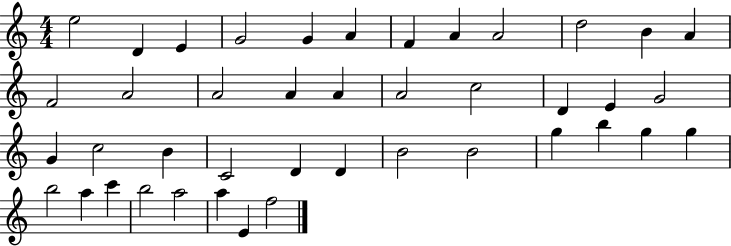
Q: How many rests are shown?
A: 0